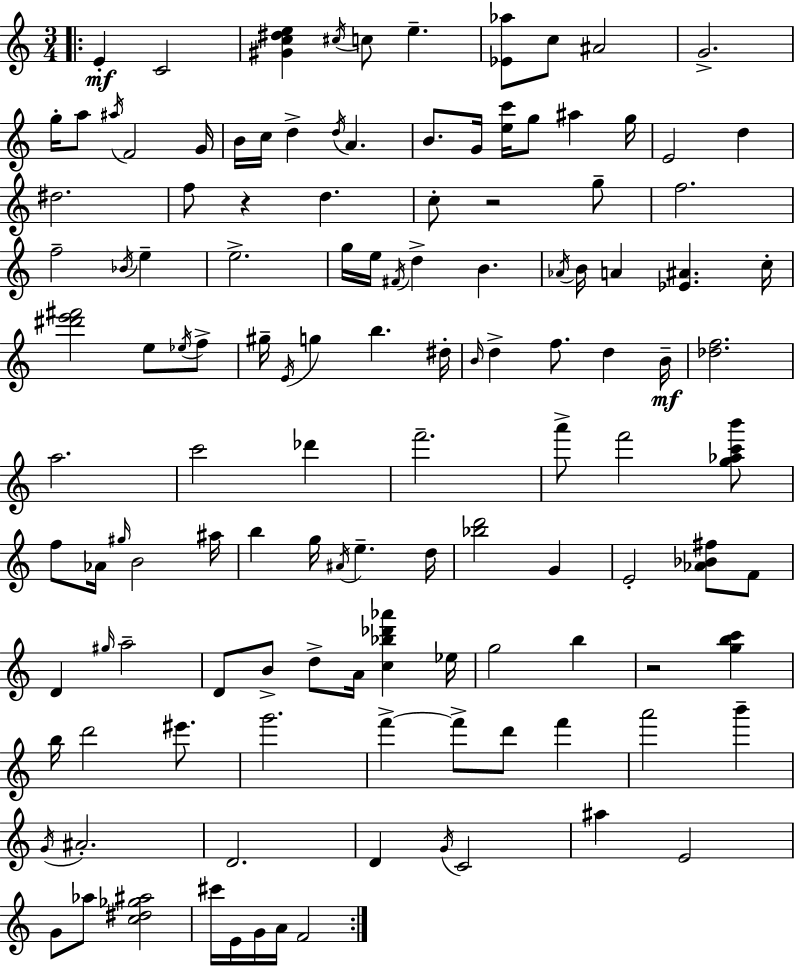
E4/q C4/h [G#4,C5,D#5,E5]/q {C#5/s} C5/e E5/q. [Eb4,Ab5]/e C5/e A#4/h G4/h. G5/s A5/e {A#5/s} F4/h G4/s B4/s C5/s D5/q {D5/s} A4/q. B4/e. G4/s [E5,C6]/s G5/e A#5/q G5/s E4/h D5/q D#5/h. F5/e R/q D5/q. C5/e R/h G5/e F5/h. F5/h {Bb4/s} E5/q E5/h. G5/s E5/s {F#4/s} D5/q B4/q. {Ab4/s} B4/s A4/q [Eb4,A#4]/q. C5/s [D#6,E6,F#6]/h E5/e {Eb5/s} F5/e G#5/s {E4/s} G5/q B5/q. D#5/s {B4/s} D5/q F5/e. D5/q B4/s [Db5,F5]/h. A5/h. C6/h Db6/q F6/h. A6/e F6/h [G5,Ab5,C6,B6]/e F5/e Ab4/s {G#5/s} B4/h A#5/s B5/q G5/s {A#4/s} E5/q. D5/s [Bb5,D6]/h G4/q E4/h [Ab4,Bb4,F#5]/e F4/e D4/q {G#5/s} A5/h D4/e B4/e D5/e A4/s [C5,Bb5,Db6,Ab6]/q Eb5/s G5/h B5/q R/h [G5,B5,C6]/q B5/s D6/h E#6/e. G6/h. F6/q F6/e D6/e F6/q A6/h B6/q {G4/s} A#4/h. D4/h. D4/q {G4/s} C4/h A#5/q E4/h G4/e Ab5/e [C5,D#5,Gb5,A#5]/h C#6/s E4/s G4/s A4/s F4/h